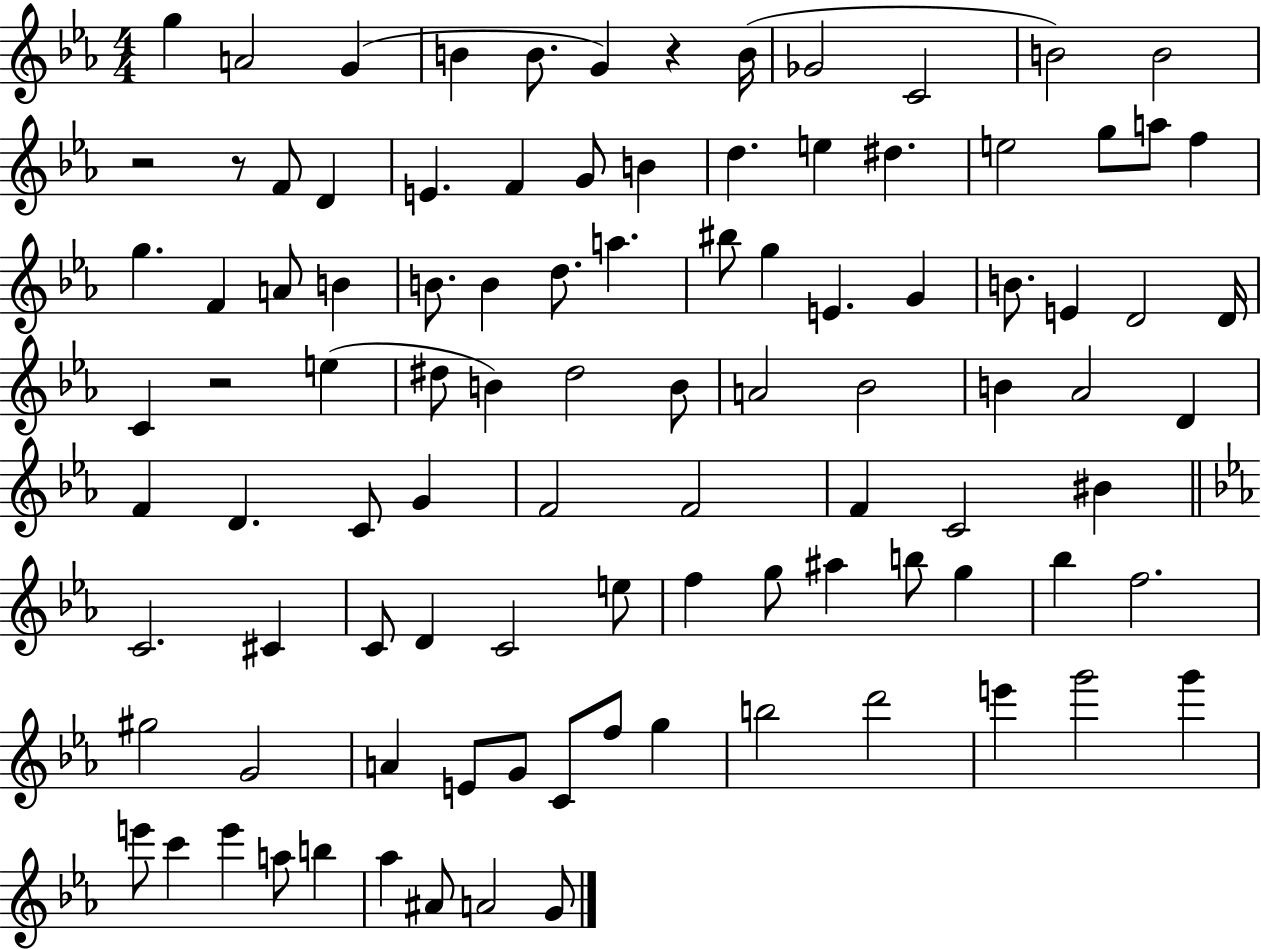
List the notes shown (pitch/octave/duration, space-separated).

G5/q A4/h G4/q B4/q B4/e. G4/q R/q B4/s Gb4/h C4/h B4/h B4/h R/h R/e F4/e D4/q E4/q. F4/q G4/e B4/q D5/q. E5/q D#5/q. E5/h G5/e A5/e F5/q G5/q. F4/q A4/e B4/q B4/e. B4/q D5/e. A5/q. B#5/e G5/q E4/q. G4/q B4/e. E4/q D4/h D4/s C4/q R/h E5/q D#5/e B4/q D#5/h B4/e A4/h Bb4/h B4/q Ab4/h D4/q F4/q D4/q. C4/e G4/q F4/h F4/h F4/q C4/h B#4/q C4/h. C#4/q C4/e D4/q C4/h E5/e F5/q G5/e A#5/q B5/e G5/q Bb5/q F5/h. G#5/h G4/h A4/q E4/e G4/e C4/e F5/e G5/q B5/h D6/h E6/q G6/h G6/q E6/e C6/q E6/q A5/e B5/q Ab5/q A#4/e A4/h G4/e